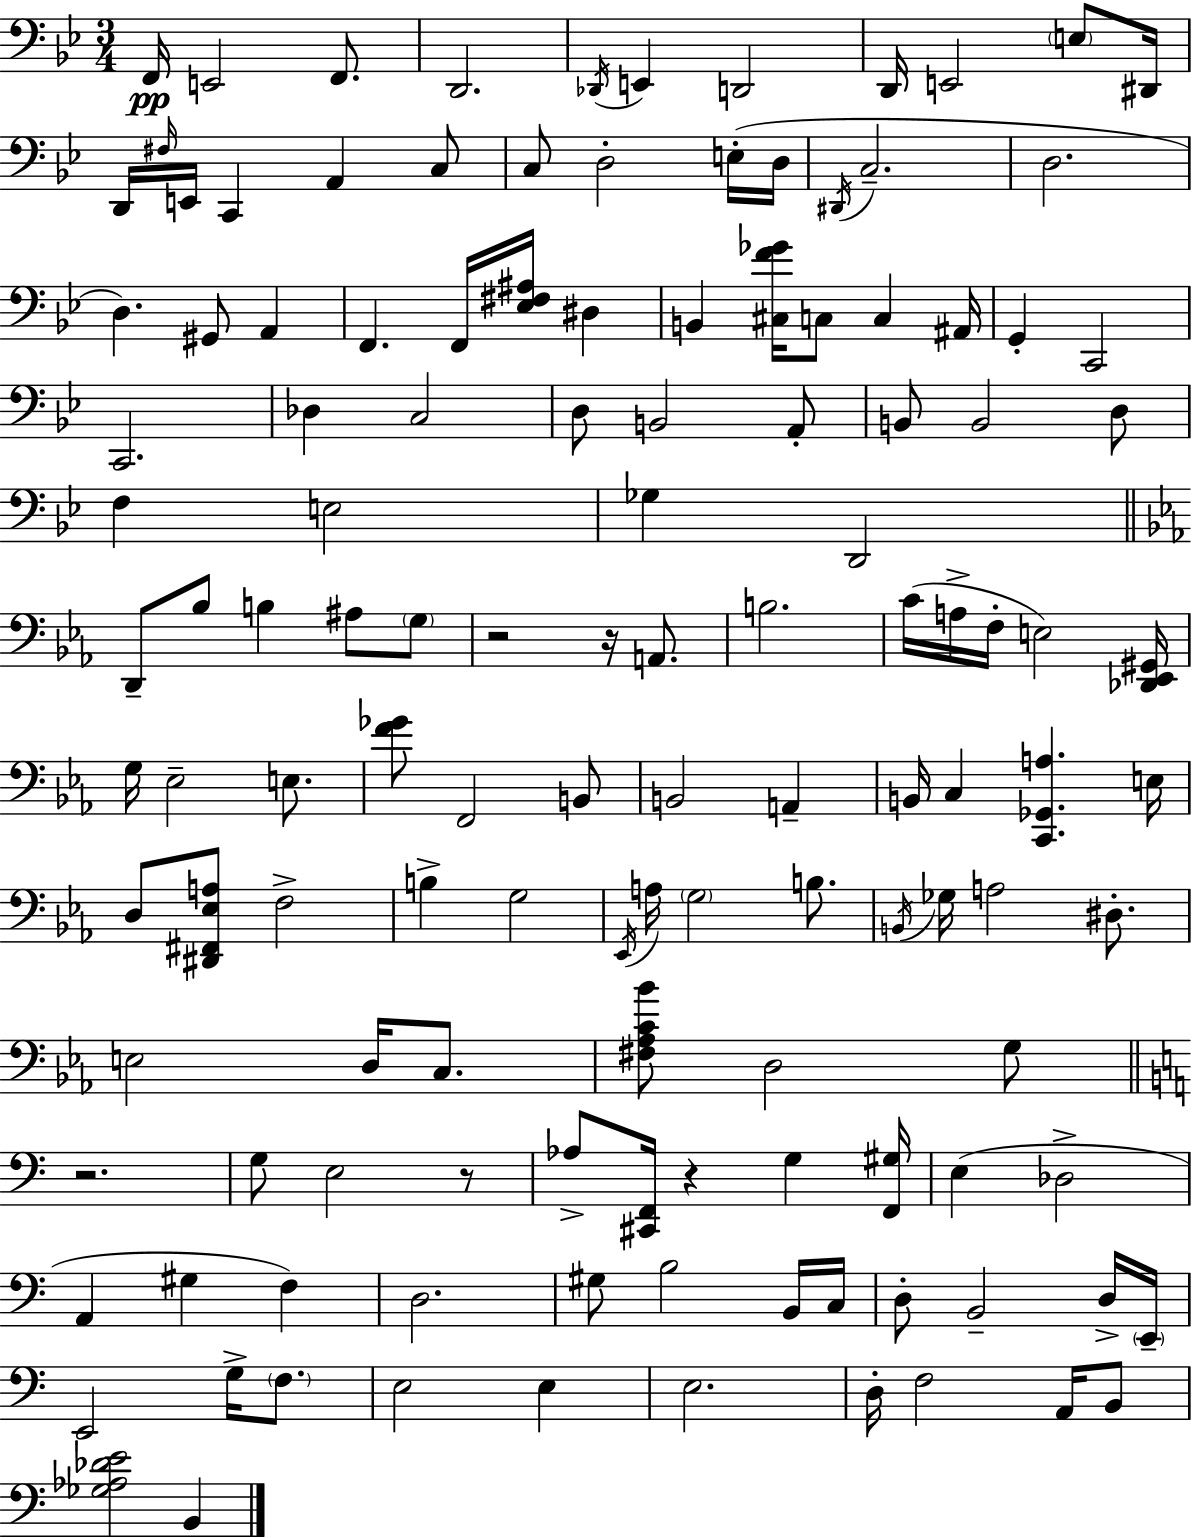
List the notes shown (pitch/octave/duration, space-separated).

F2/s E2/h F2/e. D2/h. {Db2/s} E2/q D2/h D2/s E2/h E3/e D#2/s D2/s {F#3/s} E2/s C2/q A2/q C3/e C3/e D3/h E3/s D3/s {D#2/s} C3/h. D3/h. D3/q. G#2/e A2/q F2/q. F2/s [Eb3,F#3,A#3]/s D#3/q B2/q [C#3,F4,Gb4]/s C3/e C3/q A#2/s G2/q C2/h C2/h. Db3/q C3/h D3/e B2/h A2/e B2/e B2/h D3/e F3/q E3/h Gb3/q D2/h D2/e Bb3/e B3/q A#3/e G3/e R/h R/s A2/e. B3/h. C4/s A3/s F3/s E3/h [Db2,Eb2,G#2]/s G3/s Eb3/h E3/e. [F4,Gb4]/e F2/h B2/e B2/h A2/q B2/s C3/q [C2,Gb2,A3]/q. E3/s D3/e [D#2,F#2,Eb3,A3]/e F3/h B3/q G3/h {Eb2/s} A3/s G3/h B3/e. {B2/s} Gb3/s A3/h D#3/e. E3/h D3/s C3/e. [F#3,Ab3,C4,Bb4]/e D3/h G3/e R/h. G3/e E3/h R/e Ab3/e [C#2,F2]/s R/q G3/q [F2,G#3]/s E3/q Db3/h A2/q G#3/q F3/q D3/h. G#3/e B3/h B2/s C3/s D3/e B2/h D3/s E2/s E2/h G3/s F3/e. E3/h E3/q E3/h. D3/s F3/h A2/s B2/e [Gb3,Ab3,Db4,E4]/h B2/q